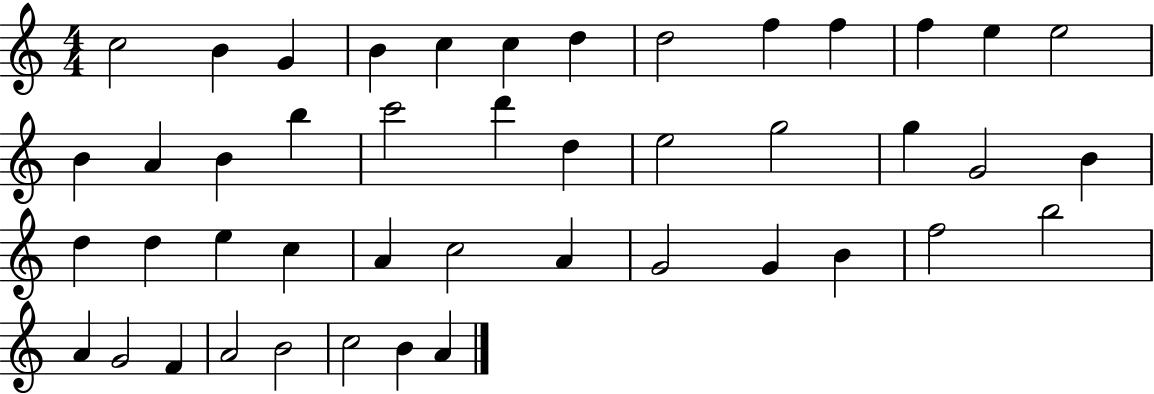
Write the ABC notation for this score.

X:1
T:
M:4/4
L:1/8
K:C
c4 B2 G2 | B2 c2 c2 d2 | d4 f2 f2 | f2 e2 e4 |
B2 A2 B2 b2 | c'4 d'2 d2 | e4 g4 | g2 G4 B2 |
d2 d2 e2 c2 | A2 c4 A2 | G4 G2 B2 | f4 b4 |
A2 G4 F2 | A4 B4 | c4 B2 A2 |]